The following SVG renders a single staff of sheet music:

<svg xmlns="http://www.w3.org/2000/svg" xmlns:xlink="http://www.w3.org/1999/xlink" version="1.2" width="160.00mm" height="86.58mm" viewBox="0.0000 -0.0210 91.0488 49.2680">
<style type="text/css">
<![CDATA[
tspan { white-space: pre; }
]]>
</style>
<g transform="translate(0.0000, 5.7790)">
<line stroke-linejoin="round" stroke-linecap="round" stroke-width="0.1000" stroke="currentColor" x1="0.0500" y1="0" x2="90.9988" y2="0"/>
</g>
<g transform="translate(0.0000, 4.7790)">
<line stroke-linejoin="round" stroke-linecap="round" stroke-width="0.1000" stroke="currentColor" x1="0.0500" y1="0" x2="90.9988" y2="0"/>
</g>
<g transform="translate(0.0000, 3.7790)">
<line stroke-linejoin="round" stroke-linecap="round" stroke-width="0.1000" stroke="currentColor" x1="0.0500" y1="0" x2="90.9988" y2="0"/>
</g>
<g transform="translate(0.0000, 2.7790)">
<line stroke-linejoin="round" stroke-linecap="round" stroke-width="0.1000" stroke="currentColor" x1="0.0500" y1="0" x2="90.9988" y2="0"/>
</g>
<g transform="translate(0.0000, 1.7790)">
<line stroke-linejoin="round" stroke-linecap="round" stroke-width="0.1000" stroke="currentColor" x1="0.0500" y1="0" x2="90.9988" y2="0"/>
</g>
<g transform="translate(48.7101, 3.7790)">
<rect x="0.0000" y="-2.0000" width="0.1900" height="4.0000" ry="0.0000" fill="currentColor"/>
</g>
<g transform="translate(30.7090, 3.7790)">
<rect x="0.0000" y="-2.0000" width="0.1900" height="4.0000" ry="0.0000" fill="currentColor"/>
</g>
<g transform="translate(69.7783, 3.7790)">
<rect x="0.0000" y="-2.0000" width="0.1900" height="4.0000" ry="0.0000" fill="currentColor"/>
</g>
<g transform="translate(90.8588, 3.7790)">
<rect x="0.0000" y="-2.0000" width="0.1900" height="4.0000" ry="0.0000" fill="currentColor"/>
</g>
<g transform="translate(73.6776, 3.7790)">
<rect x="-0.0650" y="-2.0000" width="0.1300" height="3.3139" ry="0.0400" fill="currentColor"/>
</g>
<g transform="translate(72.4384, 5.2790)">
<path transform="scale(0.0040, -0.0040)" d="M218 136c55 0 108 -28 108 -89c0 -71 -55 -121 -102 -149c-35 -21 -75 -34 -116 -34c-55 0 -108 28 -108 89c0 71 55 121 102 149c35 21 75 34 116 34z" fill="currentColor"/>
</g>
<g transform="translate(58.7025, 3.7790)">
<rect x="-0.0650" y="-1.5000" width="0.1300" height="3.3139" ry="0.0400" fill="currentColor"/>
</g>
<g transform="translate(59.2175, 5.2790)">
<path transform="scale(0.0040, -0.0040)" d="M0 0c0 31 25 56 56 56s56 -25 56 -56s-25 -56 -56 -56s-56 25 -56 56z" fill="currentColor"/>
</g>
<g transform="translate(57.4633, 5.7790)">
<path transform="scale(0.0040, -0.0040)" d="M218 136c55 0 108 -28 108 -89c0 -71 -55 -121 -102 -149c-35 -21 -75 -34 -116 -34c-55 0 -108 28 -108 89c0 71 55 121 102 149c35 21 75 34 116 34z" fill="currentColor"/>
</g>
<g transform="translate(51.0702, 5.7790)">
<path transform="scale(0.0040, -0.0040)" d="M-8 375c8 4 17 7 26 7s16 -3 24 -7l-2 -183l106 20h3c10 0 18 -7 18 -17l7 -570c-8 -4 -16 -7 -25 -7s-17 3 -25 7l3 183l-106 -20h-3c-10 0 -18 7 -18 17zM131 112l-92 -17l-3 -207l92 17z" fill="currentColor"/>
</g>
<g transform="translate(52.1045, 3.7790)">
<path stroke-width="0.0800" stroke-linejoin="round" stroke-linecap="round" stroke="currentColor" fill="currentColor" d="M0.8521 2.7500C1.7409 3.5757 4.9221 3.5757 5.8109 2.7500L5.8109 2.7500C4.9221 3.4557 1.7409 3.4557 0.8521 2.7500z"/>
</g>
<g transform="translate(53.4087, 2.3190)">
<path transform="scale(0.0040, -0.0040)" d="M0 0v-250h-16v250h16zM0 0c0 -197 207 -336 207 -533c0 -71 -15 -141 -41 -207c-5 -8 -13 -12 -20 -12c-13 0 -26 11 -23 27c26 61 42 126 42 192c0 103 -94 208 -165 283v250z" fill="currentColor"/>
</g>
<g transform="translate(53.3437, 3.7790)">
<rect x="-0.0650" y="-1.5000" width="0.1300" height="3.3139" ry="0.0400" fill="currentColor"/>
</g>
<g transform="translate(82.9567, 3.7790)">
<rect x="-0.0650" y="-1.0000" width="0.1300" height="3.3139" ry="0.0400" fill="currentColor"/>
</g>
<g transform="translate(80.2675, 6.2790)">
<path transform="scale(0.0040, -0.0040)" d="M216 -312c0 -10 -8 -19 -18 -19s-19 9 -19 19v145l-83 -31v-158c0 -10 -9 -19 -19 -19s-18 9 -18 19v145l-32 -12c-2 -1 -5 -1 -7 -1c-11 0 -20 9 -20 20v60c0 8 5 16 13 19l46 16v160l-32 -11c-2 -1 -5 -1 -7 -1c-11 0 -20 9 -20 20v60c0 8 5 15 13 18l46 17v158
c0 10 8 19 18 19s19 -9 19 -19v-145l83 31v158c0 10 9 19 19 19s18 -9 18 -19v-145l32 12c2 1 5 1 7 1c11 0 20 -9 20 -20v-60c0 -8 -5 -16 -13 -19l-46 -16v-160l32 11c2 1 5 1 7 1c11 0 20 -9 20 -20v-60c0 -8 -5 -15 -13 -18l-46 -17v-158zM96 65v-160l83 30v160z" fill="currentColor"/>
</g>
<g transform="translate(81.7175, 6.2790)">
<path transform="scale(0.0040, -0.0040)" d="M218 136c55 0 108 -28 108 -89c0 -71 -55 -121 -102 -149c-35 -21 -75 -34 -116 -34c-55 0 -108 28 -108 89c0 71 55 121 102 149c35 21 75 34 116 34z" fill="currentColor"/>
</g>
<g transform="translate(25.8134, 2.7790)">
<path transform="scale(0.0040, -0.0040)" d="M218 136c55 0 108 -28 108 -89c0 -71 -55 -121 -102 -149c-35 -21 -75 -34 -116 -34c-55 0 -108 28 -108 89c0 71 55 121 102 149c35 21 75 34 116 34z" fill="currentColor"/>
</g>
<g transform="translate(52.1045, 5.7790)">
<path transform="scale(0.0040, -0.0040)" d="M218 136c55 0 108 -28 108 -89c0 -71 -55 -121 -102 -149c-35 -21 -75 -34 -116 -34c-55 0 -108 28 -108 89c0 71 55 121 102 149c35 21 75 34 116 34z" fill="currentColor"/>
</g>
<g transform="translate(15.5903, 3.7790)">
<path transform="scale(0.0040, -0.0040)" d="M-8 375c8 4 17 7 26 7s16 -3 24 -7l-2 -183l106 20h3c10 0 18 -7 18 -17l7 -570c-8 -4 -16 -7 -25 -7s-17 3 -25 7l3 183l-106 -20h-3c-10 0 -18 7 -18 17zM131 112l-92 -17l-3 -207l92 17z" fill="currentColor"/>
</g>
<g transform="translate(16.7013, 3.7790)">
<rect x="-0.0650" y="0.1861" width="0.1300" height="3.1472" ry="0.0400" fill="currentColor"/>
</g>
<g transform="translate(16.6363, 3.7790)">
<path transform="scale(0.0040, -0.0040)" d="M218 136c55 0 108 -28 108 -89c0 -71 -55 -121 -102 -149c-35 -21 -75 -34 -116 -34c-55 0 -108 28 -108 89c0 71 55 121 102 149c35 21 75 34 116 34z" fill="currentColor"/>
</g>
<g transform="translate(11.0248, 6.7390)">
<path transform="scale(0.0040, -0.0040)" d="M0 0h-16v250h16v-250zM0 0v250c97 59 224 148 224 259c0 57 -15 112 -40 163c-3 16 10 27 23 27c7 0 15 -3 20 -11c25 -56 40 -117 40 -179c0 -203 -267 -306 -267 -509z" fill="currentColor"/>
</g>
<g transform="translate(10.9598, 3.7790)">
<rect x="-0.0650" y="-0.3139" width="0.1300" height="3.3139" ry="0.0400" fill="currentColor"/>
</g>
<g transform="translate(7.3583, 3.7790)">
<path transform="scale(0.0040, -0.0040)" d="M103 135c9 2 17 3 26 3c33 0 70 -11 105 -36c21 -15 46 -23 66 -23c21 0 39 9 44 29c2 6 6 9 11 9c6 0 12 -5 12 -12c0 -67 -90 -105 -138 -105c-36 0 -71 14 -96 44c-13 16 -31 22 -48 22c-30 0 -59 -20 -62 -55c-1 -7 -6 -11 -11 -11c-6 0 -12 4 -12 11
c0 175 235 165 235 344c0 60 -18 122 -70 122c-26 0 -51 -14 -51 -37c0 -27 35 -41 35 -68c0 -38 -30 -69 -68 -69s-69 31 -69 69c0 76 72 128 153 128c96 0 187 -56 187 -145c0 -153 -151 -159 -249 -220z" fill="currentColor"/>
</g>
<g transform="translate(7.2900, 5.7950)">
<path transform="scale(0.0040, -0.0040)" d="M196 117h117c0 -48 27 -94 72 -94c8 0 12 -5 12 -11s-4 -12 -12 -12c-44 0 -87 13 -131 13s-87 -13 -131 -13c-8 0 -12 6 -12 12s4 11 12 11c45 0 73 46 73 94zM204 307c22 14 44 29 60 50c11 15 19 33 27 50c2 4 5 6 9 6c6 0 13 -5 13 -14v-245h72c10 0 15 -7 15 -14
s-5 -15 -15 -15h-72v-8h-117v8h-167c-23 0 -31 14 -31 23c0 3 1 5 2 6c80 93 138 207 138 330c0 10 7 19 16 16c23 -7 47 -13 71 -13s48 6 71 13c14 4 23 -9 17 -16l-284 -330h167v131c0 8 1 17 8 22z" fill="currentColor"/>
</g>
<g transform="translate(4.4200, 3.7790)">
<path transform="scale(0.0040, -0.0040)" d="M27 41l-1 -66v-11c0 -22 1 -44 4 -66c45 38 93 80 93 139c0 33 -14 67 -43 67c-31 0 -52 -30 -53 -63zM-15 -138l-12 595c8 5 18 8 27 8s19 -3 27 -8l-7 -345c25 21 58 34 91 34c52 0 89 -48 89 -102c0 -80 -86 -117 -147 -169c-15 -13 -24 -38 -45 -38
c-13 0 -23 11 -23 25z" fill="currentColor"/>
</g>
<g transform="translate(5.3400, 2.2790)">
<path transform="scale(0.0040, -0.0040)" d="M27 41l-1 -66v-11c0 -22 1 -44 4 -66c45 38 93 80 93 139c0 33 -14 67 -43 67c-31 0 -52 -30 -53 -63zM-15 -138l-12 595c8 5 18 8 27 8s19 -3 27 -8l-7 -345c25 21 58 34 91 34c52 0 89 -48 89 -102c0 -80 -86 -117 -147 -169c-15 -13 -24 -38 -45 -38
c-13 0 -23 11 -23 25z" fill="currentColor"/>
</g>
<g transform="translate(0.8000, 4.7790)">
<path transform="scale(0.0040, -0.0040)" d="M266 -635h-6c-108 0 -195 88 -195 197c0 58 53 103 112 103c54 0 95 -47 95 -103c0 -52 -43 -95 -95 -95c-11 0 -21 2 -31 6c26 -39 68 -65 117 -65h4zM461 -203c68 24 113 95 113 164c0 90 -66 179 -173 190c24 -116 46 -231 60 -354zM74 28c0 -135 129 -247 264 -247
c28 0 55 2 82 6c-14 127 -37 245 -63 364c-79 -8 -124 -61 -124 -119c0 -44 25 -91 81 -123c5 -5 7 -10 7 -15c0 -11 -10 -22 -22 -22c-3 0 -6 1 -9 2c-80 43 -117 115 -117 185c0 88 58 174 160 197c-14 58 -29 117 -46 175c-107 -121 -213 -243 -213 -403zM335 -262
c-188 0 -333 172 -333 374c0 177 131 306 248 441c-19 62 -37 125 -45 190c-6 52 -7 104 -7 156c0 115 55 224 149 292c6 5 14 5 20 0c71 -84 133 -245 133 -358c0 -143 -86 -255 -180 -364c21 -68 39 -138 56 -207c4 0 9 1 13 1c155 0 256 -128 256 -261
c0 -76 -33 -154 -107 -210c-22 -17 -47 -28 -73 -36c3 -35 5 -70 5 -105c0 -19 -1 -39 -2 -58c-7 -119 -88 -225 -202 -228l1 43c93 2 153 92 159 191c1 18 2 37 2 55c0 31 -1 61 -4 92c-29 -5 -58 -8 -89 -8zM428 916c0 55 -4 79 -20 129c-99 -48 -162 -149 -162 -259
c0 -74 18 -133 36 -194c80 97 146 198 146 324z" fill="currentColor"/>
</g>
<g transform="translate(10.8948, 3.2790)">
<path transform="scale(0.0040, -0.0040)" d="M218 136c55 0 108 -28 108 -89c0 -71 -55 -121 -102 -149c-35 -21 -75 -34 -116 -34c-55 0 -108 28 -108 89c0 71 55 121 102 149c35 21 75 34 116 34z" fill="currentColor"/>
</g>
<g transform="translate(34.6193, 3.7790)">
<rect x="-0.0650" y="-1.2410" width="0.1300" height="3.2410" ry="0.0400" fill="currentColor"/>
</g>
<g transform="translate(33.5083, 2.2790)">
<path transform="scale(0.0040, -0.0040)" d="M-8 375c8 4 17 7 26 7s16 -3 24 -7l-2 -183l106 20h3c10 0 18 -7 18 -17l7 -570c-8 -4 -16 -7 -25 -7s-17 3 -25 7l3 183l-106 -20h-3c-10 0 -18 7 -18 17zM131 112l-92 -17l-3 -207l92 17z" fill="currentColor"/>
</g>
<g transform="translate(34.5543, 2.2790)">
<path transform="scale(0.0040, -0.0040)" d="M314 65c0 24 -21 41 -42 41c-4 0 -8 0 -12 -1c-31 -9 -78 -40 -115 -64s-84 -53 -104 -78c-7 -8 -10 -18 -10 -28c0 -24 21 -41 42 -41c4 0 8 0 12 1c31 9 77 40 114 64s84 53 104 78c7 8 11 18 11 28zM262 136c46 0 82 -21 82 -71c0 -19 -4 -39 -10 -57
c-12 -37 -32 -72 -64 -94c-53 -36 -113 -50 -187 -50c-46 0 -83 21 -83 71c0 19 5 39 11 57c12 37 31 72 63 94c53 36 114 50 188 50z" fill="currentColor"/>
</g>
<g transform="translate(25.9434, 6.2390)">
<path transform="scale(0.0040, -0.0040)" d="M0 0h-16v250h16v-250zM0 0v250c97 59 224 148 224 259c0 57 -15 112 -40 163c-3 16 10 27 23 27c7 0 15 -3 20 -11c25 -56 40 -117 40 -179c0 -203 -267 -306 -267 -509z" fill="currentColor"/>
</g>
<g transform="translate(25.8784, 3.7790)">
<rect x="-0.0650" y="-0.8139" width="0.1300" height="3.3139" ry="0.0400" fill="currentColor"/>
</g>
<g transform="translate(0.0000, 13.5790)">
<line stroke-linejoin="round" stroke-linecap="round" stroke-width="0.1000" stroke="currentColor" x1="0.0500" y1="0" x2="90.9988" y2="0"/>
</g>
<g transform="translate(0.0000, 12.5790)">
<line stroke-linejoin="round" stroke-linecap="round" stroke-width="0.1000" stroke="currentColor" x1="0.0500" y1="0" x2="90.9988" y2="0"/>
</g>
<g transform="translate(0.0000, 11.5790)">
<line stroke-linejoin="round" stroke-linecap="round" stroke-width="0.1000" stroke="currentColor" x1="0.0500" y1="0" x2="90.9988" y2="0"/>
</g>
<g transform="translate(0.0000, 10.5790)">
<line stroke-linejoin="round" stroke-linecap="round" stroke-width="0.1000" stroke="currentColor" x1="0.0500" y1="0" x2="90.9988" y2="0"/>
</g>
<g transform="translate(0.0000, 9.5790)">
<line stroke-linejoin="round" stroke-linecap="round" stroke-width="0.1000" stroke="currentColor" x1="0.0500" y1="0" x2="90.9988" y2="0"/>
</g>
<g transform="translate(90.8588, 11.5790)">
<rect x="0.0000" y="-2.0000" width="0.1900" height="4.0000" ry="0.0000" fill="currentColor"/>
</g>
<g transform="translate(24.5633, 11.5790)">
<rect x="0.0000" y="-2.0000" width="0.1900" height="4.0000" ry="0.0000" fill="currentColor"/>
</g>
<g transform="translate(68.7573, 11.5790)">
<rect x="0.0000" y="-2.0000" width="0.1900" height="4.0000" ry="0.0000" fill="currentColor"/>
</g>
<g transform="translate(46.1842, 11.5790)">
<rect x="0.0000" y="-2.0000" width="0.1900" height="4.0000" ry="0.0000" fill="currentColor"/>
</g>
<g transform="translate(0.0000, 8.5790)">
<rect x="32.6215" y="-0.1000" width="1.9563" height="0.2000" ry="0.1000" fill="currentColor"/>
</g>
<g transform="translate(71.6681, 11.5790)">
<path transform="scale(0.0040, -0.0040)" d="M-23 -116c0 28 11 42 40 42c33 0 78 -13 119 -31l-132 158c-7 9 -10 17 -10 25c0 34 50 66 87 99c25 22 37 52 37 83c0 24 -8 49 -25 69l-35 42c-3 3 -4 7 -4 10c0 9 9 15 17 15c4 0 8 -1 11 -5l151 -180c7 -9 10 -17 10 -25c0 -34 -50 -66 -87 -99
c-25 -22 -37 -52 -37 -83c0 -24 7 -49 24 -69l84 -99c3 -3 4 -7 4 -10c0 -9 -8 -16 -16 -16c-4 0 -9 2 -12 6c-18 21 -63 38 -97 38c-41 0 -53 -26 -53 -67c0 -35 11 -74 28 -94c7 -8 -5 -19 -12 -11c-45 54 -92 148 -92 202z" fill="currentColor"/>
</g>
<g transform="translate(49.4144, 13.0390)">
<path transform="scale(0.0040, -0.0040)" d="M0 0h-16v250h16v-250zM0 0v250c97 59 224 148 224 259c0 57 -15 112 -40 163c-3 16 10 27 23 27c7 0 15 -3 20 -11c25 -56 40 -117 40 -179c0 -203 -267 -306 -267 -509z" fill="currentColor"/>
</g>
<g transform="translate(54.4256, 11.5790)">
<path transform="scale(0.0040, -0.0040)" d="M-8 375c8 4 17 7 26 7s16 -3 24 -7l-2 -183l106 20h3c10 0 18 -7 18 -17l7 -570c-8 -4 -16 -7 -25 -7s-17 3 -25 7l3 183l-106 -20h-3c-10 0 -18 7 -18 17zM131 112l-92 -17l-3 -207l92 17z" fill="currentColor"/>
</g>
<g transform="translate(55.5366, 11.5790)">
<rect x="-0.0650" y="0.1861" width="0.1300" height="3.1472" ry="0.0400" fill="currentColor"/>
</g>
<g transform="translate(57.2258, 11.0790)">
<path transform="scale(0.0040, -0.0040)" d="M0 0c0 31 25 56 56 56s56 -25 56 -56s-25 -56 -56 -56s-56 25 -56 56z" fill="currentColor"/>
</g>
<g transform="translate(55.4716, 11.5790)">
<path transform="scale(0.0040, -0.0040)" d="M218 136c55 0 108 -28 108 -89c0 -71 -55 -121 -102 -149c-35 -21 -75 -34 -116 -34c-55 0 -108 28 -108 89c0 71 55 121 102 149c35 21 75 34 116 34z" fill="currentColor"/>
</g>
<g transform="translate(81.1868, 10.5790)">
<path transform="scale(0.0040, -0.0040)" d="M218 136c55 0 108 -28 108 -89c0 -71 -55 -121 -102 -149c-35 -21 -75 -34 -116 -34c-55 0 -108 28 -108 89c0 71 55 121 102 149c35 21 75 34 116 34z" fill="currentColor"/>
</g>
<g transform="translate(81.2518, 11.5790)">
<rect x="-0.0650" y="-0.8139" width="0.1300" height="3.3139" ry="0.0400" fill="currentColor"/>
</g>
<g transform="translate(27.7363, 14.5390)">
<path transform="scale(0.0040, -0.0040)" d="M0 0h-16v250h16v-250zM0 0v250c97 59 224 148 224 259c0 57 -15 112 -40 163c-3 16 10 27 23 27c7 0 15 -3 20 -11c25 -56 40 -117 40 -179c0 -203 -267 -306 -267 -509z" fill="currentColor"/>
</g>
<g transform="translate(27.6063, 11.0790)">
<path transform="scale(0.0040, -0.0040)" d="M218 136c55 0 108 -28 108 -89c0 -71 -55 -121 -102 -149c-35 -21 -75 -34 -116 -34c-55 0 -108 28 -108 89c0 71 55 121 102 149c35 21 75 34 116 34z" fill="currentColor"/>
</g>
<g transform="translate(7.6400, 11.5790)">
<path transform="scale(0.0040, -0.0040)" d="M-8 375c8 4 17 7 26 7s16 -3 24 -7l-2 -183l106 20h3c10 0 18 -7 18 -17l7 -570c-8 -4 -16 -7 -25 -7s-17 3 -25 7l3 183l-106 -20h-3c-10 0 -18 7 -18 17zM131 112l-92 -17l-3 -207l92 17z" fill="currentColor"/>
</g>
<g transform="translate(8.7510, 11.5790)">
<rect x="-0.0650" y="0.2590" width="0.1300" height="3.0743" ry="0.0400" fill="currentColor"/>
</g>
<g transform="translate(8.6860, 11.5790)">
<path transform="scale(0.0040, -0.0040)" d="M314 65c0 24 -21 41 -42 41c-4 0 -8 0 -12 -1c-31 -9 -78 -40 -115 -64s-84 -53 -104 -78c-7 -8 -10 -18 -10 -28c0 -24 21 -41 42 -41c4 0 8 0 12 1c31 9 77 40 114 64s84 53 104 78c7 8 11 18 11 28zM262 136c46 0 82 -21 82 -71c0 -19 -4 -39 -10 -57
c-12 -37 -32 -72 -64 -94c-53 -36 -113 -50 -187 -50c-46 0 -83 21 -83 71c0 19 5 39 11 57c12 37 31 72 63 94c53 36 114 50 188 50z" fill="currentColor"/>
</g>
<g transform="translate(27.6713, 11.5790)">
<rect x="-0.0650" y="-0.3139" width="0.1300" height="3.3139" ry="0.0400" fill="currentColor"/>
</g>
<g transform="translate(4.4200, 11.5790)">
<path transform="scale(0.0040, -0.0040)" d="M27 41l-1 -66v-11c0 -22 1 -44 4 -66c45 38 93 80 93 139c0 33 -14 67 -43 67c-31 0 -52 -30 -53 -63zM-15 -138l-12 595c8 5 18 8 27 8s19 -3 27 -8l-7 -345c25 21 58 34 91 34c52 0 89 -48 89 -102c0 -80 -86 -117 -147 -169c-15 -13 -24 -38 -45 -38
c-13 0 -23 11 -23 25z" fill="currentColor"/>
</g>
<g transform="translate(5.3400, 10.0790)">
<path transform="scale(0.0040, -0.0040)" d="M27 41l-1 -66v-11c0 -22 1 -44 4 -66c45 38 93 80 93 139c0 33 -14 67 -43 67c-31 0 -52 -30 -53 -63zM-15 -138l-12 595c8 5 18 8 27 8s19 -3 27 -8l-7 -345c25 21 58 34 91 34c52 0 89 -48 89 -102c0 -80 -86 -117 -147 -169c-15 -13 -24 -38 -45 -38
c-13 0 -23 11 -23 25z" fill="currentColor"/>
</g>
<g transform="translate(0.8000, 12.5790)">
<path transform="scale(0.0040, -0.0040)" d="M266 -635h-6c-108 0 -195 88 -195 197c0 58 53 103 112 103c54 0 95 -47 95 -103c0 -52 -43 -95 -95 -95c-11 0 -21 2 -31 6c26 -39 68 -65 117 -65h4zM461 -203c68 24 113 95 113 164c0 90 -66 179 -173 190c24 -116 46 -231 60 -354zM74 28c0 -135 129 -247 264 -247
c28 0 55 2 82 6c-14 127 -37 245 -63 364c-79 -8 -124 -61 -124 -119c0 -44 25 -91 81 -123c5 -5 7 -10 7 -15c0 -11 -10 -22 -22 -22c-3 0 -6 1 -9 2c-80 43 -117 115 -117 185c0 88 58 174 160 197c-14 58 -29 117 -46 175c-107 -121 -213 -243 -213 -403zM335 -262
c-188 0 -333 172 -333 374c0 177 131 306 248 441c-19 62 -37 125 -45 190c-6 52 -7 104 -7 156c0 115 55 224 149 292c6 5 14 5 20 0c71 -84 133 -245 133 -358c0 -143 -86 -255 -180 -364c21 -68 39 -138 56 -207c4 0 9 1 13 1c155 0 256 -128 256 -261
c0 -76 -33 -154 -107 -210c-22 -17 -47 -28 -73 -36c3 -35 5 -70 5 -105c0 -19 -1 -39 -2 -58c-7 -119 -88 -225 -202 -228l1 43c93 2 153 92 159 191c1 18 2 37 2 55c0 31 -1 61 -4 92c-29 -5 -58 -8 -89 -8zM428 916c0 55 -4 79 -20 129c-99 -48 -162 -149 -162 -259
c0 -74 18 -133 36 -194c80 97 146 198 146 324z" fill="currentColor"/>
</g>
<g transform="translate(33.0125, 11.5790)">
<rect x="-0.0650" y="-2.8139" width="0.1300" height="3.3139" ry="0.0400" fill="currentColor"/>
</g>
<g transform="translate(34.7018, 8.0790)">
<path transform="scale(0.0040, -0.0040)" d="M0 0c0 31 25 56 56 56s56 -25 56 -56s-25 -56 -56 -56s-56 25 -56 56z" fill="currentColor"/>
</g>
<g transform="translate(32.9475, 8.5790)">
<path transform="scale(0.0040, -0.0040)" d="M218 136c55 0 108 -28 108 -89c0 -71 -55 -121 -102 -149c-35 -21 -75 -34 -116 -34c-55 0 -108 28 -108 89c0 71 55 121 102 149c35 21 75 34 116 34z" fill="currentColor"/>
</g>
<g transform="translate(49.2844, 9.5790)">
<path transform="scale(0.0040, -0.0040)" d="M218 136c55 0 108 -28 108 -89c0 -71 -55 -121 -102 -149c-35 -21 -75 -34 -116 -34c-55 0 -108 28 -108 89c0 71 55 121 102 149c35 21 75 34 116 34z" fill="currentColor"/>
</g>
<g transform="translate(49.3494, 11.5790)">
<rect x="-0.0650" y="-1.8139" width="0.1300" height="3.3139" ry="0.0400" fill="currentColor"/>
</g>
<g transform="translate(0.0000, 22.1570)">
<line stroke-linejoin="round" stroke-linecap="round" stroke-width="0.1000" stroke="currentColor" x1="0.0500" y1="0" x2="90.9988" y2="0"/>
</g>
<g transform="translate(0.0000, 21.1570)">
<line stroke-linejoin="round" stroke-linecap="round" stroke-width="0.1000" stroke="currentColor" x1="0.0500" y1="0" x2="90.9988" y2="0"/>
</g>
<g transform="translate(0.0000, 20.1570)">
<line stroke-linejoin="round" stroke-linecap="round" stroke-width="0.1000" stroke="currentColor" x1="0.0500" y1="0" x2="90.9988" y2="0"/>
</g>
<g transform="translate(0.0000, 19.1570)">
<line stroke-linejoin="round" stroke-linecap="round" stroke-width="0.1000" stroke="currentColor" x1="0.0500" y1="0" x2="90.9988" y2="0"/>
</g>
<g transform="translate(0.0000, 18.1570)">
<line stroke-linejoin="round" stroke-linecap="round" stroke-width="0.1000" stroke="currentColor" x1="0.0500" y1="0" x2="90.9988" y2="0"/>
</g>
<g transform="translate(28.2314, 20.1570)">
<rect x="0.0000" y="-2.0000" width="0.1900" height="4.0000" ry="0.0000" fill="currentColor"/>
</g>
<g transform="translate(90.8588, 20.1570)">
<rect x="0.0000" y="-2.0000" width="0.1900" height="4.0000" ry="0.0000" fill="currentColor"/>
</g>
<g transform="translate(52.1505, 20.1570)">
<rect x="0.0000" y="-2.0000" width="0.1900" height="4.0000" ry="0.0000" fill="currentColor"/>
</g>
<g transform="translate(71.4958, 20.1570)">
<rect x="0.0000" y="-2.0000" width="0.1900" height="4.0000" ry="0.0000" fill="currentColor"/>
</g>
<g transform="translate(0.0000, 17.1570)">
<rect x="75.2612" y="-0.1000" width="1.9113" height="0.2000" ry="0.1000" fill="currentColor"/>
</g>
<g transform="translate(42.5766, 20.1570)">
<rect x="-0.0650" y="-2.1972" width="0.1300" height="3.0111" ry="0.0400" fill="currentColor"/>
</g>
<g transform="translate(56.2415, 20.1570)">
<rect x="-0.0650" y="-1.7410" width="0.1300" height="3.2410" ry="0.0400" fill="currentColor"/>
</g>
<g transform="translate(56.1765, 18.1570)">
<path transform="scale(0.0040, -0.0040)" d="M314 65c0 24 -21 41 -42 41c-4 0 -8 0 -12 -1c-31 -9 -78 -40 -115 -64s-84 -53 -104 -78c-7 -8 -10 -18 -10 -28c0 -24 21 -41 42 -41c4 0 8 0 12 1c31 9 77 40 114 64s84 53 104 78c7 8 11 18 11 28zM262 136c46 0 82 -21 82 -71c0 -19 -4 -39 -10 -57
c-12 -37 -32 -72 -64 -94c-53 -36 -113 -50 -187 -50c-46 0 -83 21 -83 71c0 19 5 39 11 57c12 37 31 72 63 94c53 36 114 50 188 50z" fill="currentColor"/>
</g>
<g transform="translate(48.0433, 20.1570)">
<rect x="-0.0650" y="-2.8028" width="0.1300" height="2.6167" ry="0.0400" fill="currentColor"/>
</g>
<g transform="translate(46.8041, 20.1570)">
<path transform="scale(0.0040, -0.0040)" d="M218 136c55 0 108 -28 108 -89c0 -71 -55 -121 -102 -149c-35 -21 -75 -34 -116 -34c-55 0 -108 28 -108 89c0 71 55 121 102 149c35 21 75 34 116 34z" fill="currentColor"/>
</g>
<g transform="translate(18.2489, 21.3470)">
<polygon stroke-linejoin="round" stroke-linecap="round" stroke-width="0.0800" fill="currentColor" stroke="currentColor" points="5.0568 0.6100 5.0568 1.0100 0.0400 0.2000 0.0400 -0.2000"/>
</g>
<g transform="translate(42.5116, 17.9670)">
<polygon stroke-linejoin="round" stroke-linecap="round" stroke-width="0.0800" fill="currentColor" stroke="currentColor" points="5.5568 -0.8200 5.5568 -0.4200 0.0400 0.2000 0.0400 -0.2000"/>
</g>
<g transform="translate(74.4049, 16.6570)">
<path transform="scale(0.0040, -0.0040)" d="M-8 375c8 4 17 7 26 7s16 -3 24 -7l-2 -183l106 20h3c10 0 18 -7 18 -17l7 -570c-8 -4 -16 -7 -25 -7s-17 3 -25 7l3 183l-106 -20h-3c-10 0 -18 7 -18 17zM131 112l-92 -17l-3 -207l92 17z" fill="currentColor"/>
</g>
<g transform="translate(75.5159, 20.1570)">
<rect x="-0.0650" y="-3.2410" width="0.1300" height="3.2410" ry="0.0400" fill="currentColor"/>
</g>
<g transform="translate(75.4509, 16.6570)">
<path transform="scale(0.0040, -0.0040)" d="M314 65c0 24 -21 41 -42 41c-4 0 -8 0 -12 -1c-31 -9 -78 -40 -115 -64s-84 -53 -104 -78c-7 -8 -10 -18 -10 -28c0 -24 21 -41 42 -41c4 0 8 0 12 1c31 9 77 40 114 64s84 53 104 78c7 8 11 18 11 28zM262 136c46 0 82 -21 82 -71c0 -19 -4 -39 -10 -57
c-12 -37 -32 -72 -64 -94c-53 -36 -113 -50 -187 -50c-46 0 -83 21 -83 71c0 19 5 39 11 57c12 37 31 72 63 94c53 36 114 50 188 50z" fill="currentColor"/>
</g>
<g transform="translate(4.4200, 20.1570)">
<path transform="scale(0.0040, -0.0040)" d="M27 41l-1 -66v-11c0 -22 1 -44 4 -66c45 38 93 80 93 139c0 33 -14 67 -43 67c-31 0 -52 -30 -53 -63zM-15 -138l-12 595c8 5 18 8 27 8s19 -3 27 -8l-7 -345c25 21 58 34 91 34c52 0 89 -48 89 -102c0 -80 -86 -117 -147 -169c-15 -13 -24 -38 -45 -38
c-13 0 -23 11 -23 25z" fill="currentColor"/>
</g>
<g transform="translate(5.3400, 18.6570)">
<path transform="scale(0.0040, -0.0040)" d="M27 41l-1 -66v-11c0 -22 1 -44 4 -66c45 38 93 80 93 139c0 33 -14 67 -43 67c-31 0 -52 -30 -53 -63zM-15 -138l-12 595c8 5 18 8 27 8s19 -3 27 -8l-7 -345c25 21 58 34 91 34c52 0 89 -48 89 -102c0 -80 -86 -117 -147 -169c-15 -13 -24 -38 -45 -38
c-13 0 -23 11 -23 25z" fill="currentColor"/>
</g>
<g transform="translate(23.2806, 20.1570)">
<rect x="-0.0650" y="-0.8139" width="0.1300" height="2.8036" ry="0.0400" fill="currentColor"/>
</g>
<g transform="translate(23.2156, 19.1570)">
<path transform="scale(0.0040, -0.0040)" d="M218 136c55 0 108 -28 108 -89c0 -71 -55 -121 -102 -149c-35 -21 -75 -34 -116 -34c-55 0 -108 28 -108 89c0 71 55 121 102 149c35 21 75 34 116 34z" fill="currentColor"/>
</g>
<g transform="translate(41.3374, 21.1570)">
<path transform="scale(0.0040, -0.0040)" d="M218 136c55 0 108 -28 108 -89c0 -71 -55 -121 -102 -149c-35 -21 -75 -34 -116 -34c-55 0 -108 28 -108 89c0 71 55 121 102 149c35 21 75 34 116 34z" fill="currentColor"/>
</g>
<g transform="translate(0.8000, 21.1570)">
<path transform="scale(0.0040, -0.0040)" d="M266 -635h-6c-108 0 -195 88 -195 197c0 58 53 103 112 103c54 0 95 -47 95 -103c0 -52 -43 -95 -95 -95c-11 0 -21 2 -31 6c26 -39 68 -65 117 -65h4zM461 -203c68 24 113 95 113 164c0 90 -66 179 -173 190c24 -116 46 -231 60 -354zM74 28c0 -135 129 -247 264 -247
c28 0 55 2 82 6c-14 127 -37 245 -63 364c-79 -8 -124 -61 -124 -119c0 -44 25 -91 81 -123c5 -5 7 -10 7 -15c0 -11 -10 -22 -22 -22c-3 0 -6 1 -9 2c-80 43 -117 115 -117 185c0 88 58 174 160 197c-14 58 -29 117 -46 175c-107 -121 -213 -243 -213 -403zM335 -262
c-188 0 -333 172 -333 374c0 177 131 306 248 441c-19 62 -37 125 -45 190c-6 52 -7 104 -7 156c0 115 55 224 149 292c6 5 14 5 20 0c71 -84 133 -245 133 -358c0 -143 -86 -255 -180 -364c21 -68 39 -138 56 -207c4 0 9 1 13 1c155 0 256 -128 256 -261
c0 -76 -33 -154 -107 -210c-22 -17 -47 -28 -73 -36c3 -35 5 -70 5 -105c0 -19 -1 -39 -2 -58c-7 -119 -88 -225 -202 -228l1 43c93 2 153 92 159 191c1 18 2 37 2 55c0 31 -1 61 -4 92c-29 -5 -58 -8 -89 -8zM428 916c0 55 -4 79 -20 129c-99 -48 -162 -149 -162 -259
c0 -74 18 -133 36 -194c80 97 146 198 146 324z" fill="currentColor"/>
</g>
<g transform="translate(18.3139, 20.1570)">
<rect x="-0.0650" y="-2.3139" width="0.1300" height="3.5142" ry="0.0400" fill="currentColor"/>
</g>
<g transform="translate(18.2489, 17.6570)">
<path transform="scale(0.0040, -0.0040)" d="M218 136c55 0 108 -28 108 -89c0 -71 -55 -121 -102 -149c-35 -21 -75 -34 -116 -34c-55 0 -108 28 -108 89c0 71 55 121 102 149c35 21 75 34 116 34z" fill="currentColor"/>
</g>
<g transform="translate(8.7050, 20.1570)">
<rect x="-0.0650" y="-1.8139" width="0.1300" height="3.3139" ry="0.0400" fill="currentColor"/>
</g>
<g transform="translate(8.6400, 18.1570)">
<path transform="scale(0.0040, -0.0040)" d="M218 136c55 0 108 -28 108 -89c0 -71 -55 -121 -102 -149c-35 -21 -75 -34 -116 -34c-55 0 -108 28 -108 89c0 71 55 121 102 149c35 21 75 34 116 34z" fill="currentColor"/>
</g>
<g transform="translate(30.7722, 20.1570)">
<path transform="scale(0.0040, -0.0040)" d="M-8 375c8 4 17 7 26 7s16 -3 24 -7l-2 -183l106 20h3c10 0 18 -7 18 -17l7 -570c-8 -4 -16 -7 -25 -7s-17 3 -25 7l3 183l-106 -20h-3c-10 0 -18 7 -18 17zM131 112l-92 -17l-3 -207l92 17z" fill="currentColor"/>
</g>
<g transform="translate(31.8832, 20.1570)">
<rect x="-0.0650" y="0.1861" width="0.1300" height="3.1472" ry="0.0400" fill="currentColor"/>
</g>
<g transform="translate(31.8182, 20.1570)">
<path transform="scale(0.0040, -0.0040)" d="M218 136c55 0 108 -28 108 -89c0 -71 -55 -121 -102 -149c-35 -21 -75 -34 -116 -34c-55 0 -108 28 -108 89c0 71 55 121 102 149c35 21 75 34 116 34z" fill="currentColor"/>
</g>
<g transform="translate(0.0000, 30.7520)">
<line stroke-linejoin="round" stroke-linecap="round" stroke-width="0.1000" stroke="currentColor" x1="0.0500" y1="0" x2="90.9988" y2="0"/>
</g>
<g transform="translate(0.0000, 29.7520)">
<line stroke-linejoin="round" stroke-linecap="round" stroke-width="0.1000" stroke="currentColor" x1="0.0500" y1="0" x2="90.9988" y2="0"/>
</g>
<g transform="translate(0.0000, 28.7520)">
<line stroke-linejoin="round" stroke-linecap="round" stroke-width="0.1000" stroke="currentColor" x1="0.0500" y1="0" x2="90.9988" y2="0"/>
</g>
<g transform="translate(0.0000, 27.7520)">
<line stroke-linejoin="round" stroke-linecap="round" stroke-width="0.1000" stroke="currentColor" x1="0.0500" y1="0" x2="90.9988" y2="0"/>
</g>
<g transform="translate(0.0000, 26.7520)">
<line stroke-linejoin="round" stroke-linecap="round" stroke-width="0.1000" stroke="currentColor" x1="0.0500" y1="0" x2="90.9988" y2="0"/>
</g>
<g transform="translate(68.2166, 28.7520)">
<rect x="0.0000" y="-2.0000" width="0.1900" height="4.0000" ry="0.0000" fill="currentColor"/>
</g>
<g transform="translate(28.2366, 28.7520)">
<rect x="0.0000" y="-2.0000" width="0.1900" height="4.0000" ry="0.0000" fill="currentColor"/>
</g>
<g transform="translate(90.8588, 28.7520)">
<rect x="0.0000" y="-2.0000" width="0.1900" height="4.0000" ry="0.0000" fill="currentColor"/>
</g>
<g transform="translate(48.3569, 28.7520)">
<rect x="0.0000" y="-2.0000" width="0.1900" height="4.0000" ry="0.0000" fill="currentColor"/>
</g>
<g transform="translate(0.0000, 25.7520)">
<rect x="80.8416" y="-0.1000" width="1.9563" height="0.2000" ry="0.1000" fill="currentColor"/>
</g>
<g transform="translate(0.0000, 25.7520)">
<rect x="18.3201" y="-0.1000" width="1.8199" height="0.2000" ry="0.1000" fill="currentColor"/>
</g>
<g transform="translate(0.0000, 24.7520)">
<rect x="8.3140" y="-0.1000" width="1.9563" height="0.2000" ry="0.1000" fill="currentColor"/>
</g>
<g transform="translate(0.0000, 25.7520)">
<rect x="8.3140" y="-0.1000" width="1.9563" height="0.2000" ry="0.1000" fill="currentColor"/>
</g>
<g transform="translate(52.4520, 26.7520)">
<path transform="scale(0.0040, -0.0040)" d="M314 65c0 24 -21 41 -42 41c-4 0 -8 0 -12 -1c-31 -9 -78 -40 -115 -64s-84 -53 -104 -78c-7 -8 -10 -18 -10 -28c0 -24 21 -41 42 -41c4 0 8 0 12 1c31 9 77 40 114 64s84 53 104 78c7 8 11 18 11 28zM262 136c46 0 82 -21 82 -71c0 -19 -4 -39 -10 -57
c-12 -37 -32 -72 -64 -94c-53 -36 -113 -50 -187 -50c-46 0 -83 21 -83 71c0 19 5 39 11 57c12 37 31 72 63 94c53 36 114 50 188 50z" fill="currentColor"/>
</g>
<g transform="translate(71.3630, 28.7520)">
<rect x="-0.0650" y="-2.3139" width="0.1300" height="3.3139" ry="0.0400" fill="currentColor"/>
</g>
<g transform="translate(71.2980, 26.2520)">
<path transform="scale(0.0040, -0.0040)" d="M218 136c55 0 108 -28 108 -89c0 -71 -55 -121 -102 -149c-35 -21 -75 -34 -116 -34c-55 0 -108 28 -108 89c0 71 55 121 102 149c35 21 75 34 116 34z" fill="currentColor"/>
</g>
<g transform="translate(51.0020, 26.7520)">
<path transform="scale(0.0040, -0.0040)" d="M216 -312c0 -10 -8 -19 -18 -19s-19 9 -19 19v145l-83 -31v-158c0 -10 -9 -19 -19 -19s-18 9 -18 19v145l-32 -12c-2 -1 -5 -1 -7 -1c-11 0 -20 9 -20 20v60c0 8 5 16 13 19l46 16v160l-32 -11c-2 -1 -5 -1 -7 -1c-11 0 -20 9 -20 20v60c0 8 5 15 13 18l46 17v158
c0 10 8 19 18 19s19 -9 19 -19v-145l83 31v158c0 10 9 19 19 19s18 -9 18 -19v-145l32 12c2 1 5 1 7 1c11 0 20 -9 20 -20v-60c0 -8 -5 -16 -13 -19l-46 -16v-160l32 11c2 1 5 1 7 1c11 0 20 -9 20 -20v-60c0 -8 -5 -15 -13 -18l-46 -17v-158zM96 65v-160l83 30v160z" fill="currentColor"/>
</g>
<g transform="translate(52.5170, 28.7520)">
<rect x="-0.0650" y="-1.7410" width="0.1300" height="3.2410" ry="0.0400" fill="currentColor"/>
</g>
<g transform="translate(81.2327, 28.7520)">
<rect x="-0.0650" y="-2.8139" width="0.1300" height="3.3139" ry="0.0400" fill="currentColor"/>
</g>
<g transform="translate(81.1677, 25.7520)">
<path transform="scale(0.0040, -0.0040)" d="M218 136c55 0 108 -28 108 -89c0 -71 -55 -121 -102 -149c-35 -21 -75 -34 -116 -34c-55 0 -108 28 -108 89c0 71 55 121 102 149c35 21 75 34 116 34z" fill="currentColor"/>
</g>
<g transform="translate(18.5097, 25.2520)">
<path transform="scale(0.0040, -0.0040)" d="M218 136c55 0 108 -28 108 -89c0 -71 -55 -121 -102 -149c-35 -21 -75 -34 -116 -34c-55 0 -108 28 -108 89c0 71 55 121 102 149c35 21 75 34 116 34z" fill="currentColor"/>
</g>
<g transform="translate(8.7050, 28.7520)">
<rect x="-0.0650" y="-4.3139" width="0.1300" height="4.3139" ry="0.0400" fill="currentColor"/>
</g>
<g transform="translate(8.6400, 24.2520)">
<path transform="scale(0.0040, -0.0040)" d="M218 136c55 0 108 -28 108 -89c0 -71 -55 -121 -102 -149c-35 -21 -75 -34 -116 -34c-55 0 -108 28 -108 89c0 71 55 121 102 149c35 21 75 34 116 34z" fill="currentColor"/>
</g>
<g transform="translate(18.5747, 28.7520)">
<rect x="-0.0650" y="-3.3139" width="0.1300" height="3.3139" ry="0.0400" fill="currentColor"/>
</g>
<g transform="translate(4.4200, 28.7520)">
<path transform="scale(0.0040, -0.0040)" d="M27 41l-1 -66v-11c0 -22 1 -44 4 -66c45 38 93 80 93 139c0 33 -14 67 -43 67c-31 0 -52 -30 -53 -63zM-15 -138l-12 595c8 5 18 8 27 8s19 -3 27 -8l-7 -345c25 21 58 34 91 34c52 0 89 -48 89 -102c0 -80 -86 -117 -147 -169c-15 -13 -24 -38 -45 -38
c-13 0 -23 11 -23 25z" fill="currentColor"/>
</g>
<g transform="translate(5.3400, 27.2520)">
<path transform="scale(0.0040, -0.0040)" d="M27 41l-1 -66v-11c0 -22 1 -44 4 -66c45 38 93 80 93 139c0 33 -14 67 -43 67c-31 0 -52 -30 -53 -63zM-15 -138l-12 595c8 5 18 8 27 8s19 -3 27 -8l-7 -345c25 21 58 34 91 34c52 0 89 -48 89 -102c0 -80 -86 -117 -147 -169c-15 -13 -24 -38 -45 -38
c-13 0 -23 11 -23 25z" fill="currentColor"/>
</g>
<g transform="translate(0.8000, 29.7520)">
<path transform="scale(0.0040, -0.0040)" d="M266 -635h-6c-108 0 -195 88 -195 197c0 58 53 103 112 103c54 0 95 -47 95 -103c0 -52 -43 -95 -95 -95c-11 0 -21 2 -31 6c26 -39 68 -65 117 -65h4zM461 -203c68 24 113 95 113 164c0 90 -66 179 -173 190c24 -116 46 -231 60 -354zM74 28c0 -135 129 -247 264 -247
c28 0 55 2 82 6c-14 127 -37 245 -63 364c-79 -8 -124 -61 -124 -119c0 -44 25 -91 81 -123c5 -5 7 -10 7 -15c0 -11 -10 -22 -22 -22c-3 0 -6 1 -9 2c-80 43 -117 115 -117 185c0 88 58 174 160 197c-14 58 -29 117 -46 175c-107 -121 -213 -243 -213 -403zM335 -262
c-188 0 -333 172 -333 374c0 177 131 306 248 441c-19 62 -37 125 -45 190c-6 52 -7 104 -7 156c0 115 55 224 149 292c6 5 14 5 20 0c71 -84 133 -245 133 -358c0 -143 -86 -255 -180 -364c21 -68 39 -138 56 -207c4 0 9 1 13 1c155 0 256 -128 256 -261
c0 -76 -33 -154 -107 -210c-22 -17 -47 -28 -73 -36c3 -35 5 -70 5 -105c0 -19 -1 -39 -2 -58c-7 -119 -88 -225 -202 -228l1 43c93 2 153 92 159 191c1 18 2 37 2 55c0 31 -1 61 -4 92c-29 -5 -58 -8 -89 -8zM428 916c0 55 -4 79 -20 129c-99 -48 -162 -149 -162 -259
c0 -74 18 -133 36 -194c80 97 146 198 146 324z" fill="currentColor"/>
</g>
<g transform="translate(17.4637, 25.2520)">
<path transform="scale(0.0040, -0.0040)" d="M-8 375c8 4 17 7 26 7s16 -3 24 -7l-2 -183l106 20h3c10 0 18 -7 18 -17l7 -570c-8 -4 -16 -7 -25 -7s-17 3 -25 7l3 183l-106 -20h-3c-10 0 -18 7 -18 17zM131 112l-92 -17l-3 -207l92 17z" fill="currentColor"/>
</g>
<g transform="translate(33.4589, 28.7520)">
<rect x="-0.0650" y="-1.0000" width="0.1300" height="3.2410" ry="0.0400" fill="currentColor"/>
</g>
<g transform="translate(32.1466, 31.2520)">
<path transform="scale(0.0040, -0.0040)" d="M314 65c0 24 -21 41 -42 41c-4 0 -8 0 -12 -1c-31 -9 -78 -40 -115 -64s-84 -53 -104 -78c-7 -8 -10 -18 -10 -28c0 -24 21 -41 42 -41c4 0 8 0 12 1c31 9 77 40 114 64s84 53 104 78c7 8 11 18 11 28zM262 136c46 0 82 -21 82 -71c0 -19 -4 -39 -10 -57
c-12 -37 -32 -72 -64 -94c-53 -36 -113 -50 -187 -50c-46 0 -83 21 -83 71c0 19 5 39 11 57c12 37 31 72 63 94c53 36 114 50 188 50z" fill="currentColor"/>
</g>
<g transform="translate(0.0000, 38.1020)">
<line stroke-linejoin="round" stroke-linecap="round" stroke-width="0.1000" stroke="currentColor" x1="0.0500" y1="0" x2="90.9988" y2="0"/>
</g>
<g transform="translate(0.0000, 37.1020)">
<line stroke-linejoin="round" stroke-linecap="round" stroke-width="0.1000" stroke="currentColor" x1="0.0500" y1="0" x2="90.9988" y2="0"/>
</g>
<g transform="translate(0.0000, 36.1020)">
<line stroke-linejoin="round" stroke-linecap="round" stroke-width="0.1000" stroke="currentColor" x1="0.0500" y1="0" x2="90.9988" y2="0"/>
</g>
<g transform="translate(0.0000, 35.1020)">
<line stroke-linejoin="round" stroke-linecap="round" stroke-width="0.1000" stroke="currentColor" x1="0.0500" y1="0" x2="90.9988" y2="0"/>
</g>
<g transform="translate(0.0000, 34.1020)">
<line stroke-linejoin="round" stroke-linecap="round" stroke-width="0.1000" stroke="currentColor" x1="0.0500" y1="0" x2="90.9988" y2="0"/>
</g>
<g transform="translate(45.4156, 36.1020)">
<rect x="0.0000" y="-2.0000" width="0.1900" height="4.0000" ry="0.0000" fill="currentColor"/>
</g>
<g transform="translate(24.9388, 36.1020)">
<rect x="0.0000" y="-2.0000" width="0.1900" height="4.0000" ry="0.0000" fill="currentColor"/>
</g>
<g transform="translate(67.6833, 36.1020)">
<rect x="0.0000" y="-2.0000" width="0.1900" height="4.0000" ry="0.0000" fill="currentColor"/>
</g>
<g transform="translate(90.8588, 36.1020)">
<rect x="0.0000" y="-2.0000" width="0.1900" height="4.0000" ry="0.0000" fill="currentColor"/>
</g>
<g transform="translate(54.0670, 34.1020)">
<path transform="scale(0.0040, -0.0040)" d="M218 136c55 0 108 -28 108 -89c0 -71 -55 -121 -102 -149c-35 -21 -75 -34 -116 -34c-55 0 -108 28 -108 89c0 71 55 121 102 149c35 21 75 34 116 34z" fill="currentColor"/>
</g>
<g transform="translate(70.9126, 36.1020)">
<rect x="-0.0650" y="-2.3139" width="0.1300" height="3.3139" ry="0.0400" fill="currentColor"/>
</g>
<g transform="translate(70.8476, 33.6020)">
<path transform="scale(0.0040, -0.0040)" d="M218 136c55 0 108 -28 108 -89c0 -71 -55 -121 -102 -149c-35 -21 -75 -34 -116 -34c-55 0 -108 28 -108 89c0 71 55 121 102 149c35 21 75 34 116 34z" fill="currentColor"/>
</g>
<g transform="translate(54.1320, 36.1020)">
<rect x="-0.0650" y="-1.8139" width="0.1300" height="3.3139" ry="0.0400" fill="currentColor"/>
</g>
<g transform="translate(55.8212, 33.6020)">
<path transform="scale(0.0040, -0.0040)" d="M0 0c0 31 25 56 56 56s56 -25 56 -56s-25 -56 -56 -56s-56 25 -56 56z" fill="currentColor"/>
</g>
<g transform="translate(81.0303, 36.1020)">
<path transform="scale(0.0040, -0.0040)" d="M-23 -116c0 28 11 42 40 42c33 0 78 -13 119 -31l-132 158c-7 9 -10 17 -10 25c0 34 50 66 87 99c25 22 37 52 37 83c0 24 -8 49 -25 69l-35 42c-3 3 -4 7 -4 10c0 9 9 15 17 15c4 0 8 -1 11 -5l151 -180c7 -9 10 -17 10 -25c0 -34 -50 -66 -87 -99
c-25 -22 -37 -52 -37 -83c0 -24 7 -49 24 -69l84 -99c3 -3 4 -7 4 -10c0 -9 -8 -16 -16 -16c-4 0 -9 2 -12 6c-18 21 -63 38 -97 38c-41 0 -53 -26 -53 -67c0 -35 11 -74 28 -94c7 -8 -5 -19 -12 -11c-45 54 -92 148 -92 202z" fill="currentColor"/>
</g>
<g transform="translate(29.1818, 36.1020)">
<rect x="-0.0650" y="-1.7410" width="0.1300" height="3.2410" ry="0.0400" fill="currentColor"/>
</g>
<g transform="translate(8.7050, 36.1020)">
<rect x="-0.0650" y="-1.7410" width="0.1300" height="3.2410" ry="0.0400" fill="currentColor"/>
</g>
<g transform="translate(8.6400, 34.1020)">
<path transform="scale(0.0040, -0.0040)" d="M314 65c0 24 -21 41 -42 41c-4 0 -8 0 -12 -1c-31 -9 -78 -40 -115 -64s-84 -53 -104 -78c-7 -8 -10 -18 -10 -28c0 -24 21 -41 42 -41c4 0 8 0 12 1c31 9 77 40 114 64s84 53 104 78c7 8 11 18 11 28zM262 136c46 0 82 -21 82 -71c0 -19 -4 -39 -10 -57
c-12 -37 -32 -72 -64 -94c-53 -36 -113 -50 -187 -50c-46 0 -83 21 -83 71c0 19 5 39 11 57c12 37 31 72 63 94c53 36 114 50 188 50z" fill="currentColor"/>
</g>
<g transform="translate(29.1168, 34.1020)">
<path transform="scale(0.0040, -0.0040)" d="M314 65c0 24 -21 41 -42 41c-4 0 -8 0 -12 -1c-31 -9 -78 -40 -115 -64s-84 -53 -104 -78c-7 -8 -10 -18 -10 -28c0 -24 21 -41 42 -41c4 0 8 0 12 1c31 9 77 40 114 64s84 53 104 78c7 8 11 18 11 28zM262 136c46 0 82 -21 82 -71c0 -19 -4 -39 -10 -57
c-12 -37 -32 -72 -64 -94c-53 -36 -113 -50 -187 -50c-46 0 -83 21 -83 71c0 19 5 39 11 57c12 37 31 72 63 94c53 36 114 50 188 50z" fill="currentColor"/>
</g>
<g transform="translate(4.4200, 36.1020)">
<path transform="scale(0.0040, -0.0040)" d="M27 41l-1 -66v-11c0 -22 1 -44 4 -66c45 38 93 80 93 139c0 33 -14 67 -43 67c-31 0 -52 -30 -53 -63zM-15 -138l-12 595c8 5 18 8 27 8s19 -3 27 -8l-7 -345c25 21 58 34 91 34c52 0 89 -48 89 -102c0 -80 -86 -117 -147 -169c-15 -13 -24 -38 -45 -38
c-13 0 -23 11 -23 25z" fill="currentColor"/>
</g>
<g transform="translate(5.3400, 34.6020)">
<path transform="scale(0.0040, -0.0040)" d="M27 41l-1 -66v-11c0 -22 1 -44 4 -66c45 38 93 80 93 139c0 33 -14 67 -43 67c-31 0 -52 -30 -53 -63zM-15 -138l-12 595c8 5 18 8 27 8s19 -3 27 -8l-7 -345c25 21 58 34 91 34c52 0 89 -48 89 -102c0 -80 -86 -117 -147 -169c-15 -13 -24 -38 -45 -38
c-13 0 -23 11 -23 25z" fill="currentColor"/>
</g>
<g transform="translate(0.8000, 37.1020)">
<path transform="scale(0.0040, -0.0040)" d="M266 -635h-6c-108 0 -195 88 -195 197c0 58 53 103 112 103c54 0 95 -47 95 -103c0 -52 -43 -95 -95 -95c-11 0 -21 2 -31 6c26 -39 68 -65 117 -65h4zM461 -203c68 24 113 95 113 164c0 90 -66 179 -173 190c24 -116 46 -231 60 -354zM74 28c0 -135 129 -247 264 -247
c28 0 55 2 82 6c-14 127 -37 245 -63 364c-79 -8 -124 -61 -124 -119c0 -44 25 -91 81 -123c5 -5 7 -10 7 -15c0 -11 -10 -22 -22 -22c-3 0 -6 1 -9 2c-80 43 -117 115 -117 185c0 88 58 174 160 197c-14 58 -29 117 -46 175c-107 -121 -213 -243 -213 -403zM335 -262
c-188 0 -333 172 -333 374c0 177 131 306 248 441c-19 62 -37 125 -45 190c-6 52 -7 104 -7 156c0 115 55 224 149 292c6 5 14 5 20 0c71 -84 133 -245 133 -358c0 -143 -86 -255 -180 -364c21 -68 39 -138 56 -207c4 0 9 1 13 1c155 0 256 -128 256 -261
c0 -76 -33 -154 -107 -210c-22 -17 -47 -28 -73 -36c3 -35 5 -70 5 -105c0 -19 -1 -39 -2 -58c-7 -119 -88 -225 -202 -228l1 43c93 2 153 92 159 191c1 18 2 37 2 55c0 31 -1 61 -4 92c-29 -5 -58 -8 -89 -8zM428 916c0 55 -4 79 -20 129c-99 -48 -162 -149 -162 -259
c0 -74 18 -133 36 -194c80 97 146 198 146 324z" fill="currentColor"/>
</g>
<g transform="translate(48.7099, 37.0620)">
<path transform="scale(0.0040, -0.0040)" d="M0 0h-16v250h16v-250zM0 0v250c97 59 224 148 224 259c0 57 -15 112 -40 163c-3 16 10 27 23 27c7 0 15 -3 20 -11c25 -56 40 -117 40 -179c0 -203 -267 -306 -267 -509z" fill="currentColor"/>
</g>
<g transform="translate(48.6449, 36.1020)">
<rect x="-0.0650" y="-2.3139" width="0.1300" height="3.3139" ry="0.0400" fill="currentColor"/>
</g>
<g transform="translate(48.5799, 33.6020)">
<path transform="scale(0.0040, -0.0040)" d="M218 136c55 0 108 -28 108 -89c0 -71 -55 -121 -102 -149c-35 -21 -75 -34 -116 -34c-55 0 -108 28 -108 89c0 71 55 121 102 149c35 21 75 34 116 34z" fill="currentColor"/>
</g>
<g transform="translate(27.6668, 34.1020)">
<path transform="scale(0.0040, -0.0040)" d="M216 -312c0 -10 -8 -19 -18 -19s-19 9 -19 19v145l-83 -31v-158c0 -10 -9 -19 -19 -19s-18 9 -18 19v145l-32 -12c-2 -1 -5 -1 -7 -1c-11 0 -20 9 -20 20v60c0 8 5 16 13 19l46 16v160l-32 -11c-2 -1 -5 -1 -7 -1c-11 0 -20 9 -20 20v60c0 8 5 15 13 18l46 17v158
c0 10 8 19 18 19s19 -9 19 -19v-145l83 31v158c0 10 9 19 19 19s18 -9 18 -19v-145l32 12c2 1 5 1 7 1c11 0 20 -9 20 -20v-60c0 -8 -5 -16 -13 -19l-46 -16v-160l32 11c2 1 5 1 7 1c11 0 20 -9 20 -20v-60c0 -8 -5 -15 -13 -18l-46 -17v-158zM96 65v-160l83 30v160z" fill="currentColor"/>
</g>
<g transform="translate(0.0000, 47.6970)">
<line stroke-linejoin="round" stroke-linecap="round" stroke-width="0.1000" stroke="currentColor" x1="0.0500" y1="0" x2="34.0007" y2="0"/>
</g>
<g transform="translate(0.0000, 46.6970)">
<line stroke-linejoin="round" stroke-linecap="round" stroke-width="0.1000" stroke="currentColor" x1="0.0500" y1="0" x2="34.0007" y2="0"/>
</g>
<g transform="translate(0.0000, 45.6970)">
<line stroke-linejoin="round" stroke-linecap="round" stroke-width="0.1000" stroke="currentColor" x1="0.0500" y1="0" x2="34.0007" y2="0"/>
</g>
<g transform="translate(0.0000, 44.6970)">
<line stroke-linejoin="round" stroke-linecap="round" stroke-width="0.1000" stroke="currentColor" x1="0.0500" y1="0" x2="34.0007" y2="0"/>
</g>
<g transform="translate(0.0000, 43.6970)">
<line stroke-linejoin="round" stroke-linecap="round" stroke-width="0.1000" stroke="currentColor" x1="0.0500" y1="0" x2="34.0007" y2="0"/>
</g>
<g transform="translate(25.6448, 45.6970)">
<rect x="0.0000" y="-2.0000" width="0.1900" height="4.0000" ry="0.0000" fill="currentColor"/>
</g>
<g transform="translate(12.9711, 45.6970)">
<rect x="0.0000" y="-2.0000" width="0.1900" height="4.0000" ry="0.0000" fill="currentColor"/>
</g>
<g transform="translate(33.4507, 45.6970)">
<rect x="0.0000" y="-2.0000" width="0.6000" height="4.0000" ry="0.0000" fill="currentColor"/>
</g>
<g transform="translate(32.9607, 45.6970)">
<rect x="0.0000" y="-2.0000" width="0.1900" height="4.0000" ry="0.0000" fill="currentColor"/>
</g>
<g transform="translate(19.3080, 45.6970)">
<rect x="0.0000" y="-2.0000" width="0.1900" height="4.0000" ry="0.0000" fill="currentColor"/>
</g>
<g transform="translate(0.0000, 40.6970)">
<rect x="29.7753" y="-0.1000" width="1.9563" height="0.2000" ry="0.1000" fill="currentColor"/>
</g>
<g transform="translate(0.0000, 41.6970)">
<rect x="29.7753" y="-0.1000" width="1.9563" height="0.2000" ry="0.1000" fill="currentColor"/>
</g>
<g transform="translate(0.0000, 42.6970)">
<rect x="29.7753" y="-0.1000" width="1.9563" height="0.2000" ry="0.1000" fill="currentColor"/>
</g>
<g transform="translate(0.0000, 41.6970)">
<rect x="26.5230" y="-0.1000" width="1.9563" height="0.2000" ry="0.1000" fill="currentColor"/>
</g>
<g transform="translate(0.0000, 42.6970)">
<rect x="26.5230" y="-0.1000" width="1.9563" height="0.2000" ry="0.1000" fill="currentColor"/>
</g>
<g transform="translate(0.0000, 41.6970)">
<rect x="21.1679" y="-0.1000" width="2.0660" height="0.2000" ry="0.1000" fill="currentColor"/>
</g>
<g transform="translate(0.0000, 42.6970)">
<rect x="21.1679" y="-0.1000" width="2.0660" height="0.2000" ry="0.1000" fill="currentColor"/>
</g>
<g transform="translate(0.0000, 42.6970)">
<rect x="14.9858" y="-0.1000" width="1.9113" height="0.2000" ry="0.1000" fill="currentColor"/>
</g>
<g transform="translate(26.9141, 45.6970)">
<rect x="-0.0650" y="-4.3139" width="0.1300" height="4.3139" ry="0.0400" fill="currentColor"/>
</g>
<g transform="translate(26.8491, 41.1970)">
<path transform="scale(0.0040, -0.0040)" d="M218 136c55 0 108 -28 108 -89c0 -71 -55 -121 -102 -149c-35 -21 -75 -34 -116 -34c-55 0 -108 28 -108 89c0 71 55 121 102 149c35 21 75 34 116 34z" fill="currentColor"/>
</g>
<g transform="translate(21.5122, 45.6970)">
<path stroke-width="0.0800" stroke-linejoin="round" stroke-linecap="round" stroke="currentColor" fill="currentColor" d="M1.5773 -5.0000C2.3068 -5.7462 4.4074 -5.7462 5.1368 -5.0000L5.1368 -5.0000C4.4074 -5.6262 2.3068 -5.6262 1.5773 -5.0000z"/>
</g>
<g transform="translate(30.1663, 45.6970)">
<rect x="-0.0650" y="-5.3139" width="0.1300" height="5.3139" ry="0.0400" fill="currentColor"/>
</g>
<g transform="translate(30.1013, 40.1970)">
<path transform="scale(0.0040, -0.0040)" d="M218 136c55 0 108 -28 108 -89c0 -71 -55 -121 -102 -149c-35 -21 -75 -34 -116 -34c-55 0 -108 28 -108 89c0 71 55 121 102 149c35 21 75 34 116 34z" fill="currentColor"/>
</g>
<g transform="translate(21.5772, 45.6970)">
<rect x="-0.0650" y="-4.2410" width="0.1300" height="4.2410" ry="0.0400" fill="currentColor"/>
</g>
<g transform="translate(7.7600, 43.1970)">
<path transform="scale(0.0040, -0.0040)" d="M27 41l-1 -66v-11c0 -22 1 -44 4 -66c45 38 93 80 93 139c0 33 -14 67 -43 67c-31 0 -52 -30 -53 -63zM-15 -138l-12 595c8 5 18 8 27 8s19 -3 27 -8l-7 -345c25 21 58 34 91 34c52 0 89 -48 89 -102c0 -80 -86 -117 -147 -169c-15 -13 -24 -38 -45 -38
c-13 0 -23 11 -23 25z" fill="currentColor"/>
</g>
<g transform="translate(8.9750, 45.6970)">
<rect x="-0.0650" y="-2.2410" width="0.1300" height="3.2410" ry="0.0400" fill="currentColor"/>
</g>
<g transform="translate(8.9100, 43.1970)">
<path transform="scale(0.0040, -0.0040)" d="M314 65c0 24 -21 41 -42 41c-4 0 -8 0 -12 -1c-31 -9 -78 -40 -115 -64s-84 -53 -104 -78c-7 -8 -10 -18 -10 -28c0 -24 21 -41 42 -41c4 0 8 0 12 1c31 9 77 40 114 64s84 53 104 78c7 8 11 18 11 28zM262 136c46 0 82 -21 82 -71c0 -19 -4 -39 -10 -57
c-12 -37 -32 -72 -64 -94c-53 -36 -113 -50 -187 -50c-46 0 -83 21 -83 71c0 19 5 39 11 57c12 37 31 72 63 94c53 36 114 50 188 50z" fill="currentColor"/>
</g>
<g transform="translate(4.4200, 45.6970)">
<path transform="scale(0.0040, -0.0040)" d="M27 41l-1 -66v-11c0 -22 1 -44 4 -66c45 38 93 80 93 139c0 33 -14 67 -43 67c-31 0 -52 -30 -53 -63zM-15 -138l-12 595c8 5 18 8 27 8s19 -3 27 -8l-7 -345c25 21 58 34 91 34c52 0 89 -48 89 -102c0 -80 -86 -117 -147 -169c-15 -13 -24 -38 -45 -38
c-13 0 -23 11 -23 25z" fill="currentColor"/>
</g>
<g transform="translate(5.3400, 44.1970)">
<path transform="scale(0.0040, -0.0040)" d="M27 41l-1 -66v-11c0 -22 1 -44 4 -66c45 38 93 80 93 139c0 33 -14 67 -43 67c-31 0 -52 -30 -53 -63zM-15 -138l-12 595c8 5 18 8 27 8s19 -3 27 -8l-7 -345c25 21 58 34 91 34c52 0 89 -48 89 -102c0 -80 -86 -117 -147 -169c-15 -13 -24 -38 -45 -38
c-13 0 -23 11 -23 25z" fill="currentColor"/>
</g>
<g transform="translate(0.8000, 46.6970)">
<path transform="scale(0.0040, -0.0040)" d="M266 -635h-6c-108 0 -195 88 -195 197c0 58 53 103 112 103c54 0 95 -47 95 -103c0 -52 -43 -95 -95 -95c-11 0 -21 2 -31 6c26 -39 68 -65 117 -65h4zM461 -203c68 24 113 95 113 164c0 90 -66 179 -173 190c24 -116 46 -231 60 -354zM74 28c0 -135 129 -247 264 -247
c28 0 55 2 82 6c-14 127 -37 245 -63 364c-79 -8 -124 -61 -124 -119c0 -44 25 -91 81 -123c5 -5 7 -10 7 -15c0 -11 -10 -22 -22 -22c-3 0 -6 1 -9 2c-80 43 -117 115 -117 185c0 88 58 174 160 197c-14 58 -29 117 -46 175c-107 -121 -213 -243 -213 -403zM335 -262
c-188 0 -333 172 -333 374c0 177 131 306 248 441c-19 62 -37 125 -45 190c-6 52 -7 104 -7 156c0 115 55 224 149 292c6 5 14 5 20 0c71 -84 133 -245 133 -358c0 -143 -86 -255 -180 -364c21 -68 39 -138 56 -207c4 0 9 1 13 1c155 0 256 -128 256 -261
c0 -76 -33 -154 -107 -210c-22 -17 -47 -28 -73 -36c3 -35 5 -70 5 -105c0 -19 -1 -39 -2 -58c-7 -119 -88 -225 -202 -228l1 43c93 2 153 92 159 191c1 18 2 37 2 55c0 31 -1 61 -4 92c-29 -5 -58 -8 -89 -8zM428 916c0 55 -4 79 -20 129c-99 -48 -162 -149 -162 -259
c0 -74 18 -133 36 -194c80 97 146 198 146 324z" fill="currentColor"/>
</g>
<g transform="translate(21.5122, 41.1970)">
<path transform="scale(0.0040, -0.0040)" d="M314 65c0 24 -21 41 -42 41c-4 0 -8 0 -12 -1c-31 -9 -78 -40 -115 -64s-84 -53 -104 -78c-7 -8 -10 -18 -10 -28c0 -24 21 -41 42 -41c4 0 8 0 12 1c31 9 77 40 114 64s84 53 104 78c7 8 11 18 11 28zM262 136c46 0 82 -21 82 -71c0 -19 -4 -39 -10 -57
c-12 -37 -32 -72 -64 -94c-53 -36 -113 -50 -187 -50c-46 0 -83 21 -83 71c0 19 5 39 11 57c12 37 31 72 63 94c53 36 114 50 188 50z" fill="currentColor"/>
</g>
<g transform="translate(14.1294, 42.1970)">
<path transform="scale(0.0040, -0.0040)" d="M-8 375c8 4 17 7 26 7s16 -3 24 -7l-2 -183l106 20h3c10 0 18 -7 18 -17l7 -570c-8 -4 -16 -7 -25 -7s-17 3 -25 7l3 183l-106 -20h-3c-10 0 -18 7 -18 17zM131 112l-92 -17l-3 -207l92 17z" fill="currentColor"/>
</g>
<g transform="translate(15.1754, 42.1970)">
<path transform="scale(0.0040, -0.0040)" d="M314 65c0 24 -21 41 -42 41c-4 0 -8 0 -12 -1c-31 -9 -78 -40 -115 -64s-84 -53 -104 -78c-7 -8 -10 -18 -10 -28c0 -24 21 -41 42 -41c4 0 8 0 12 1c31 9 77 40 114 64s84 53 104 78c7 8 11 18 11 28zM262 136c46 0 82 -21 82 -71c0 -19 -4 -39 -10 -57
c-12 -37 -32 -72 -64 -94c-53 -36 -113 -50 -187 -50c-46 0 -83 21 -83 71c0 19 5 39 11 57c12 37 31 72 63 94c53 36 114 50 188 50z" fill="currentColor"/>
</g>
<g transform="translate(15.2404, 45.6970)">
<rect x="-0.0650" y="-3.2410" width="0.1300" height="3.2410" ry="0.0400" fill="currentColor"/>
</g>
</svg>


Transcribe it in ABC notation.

X:1
T:
M:2/4
L:1/8
K:Bb
c =B2 d | =e4 | =E- =E3 | F2 ^D2 |
=B4 | c a3 | f =B3 | z2 d2 |
f2 g d | =B2 G =B | f4 | =b4 |
d'2 =b2 | D4 | ^f4 | g2 a2 |
f4 | ^f4 | g f3 | g2 z2 |
_g4 | =b4 | d'4- | d'2 f'2 |]